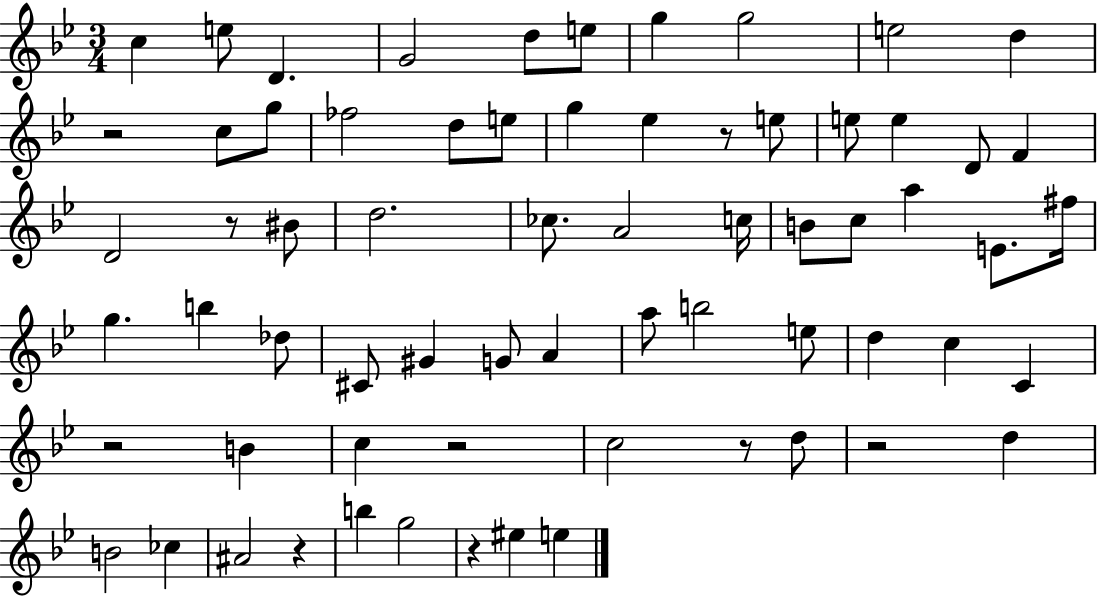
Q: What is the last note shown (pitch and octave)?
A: E5